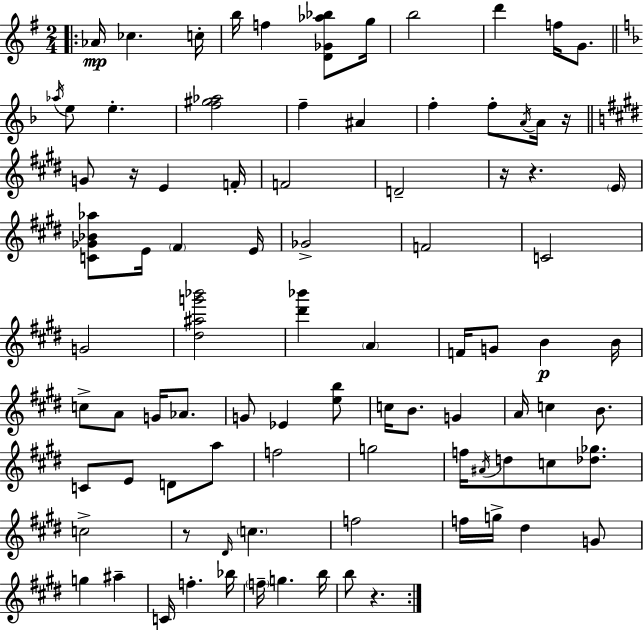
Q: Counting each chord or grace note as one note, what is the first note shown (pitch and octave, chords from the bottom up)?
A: Ab4